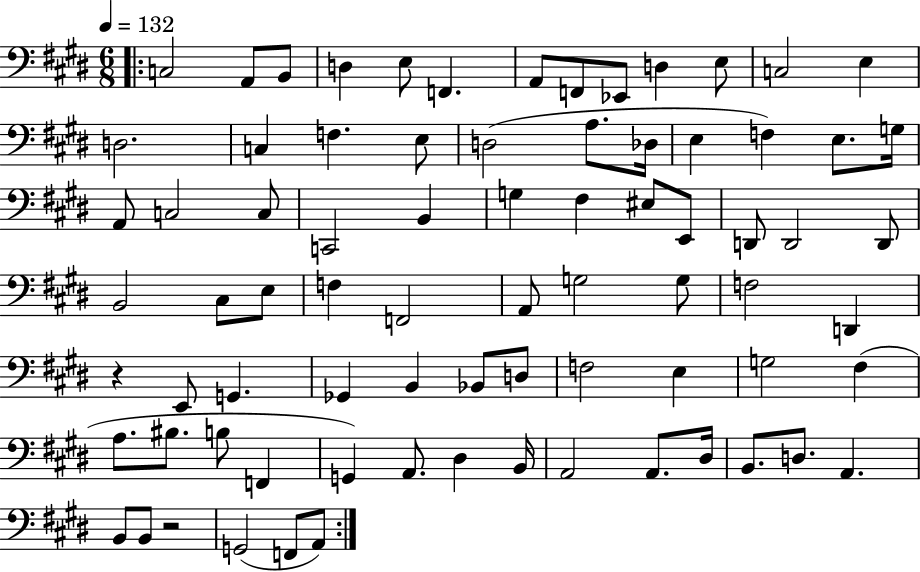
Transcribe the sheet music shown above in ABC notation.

X:1
T:
M:6/8
L:1/8
Q:1/4=132
K:E clef=bass
|: =C,4 A,, B,, | =D,2 E, =F,,3 | A,, =F,, _E,, =D,2 =E, | =C,4 E,2 |
=D,6 | =C,2 =F,3 E, | (=D,4 A,3/2 _D,/2 | E,2 =F,2) E,3/2 =G,/2 |
A,, =C,4 =C, | =C,,4 B,,2 | =G,2 F,2 ^E, =E,, | =D,, =D,,4 =D,, |
B,,4 C, E, | =F,2 =F,,4 | A,, =G,4 =G, | =F,4 =D,,2 |
z2 E,, =G,,3 | _G,,2 B,,2 _B,, =D, | =F,4 E,2 | =G,4 (F,2 |
A,3/2 ^B,3/2 =B, =F,,2 | =G,,2) A,,3/2 D,2 B,,/2 | A,,4 A,,3/2 D,/2 | B,,3/2 =D,3/2 A,,3 |
B,, B,, z4 | (=G,,4 =F,, A,,) :|